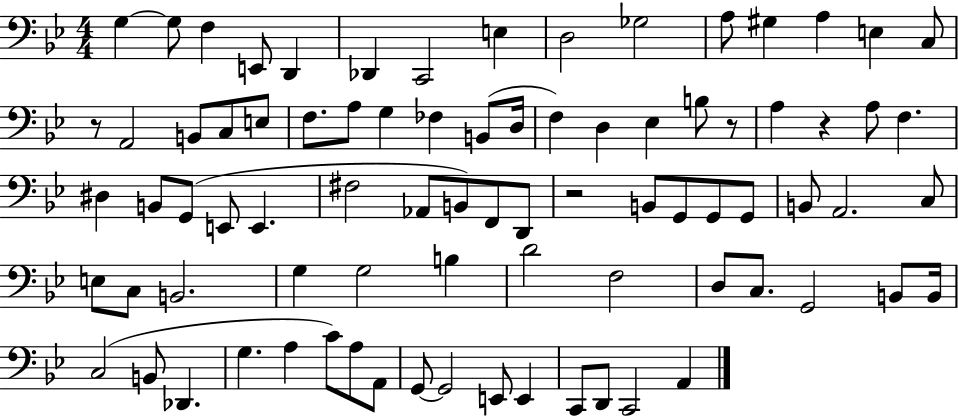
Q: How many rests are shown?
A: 4